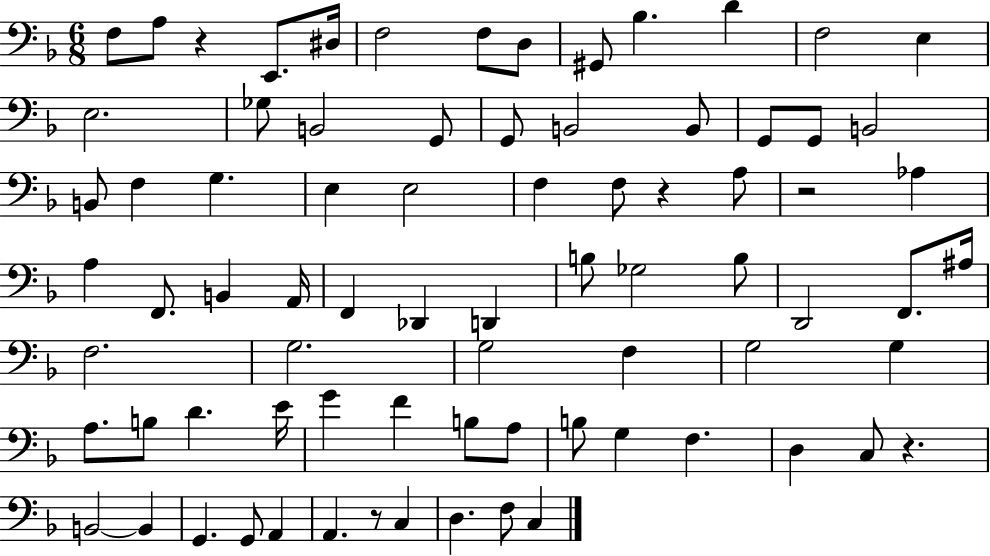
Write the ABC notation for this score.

X:1
T:
M:6/8
L:1/8
K:F clef=bass
F, A, z2 E,,3/2 ^D,/2 | F,4 F, D, | ^G,, B,3 D2 | F,4 E,2 |
E,6 | _G, =B,,4 =G,, | G,, =B,,4 =B,, | G,, G,, =B,,4 |
=B,, F,2 G,3 | E,2 E,4 | F,2 F, z2 A, | z4 _A,2 |
A,2 F,,3/2 =B,,2 A,,/2 | F,,2 _D,,2 =D,,2 | =B, _G,4 =B, | D,,4 F,,3/2 ^A,/2 |
F,6 | G,6 | G,4 F,2 | G,4 G,2 |
A,3/2 =B, D3 E/2 | G2 F2 =B, A, | =B, G,2 F,3 | D,2 C, z3 |
=B,,4- =B,,2 | G,,3 G,, A,,2 | A,,3 z C,2 | D,3 F, C,2 |]